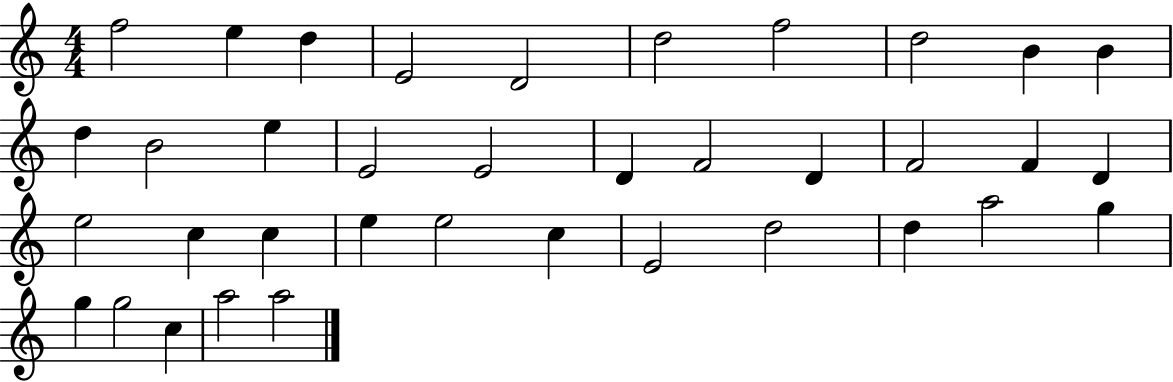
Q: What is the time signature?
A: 4/4